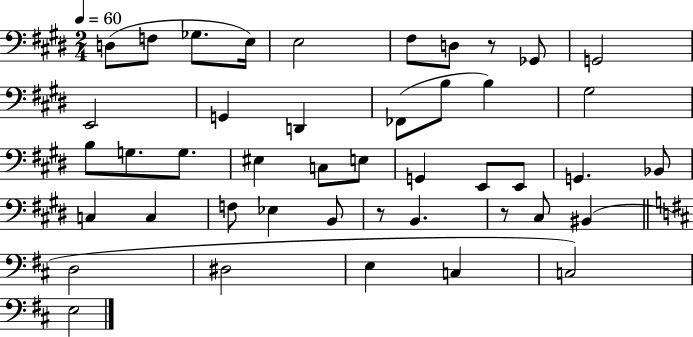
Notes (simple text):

D3/e F3/e Gb3/e. E3/s E3/h F#3/e D3/e R/e Gb2/e G2/h E2/h G2/q D2/q Fb2/e B3/e B3/q G#3/h B3/e G3/e. G3/e. E#3/q C3/e E3/e G2/q E2/e E2/e G2/q. Bb2/e C3/q C3/q F3/e Eb3/q B2/e R/e B2/q. R/e C#3/e B#2/q D3/h D#3/h E3/q C3/q C3/h E3/h